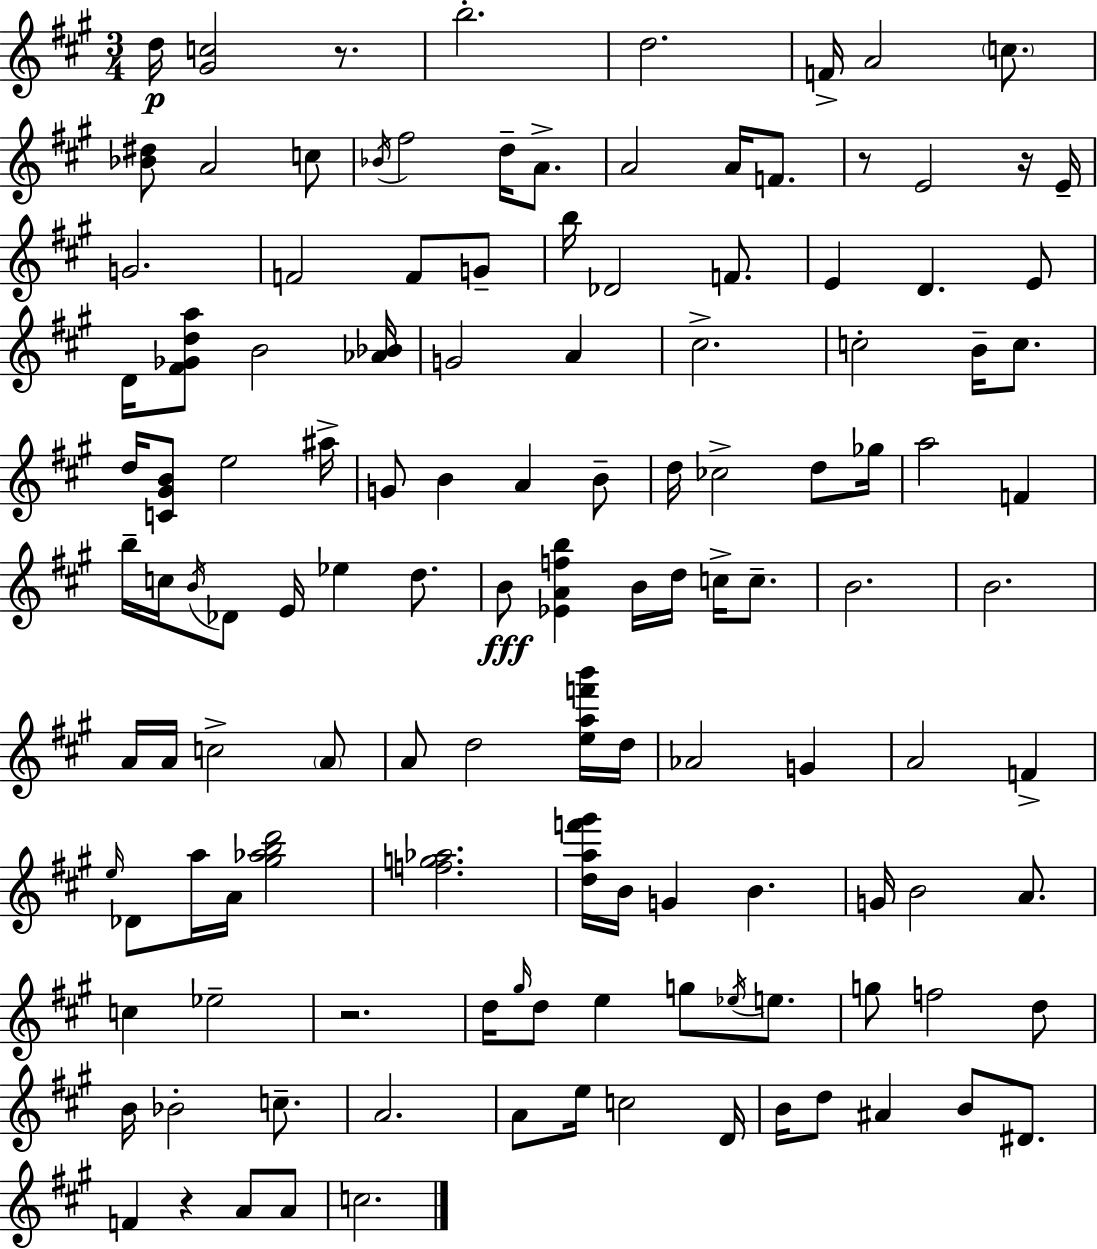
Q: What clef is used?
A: treble